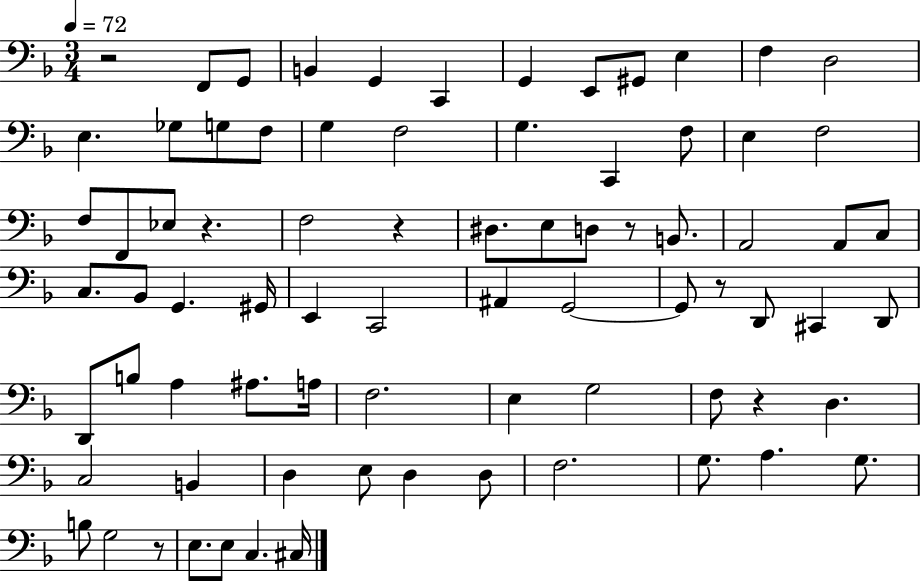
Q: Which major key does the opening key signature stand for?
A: F major